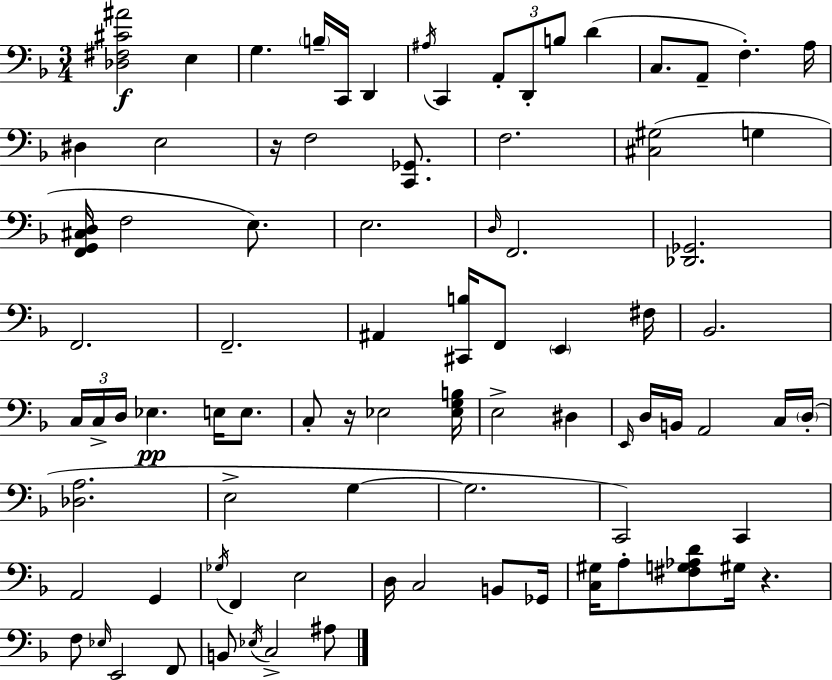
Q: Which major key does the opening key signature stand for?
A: F major